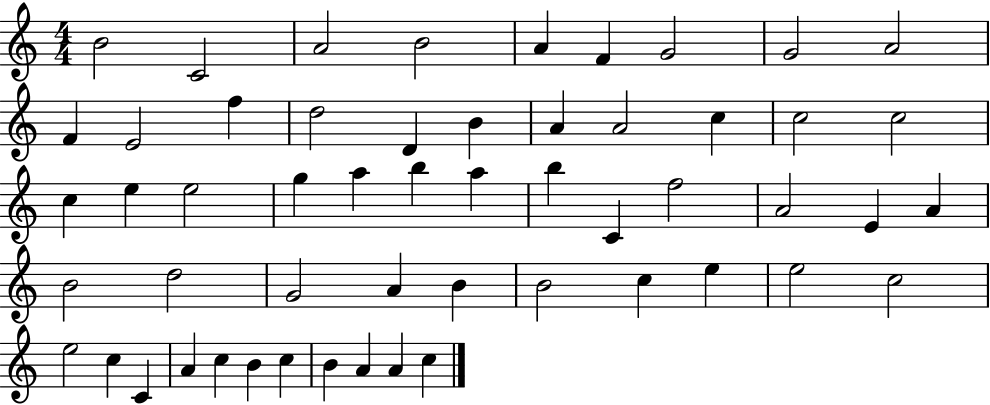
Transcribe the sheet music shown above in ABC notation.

X:1
T:
M:4/4
L:1/8
K:C
B4 C4 | A4 B4 | A2 F2 G4 | G4 A4 |
F2 E4 f2 | d4 D2 B2 | A2 A4 c2 | c4 c4 |
c2 e2 e4 | g2 a2 b2 a2 | b2 C2 f4 | A4 E2 A2 |
B4 d4 | G4 A2 B2 | B4 c2 e2 | e4 c4 |
e4 c2 C2 | A2 c2 B2 c2 | B2 A2 A2 c2 |]